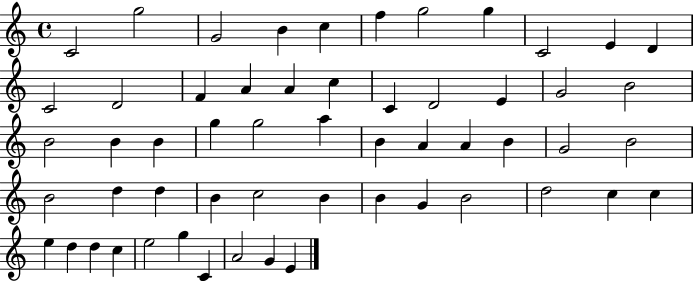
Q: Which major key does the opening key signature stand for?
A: C major